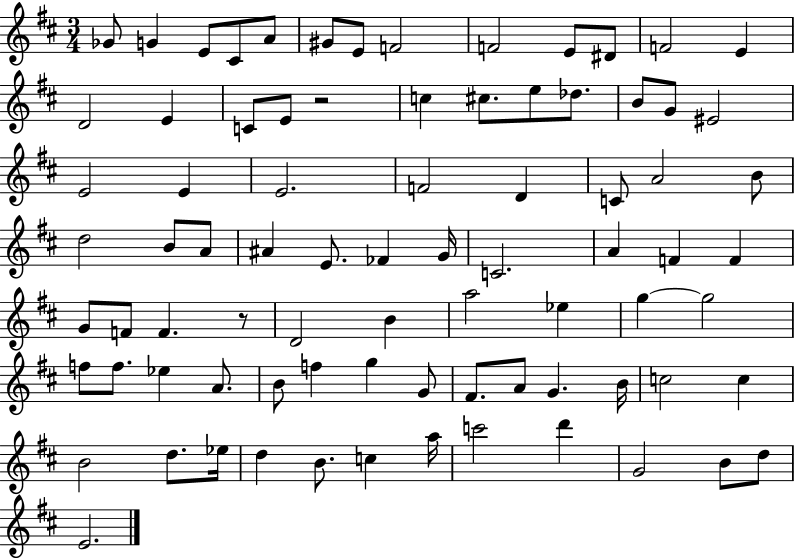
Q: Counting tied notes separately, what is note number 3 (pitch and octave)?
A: E4